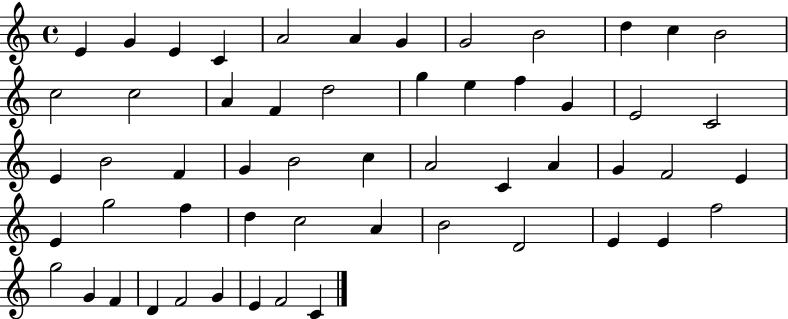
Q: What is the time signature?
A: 4/4